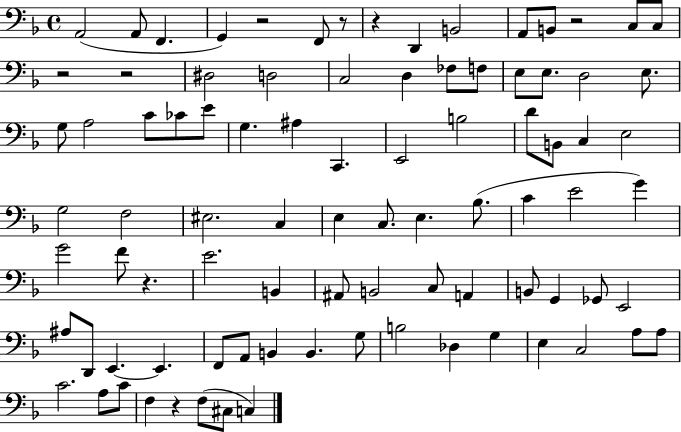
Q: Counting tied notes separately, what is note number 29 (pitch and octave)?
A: C2